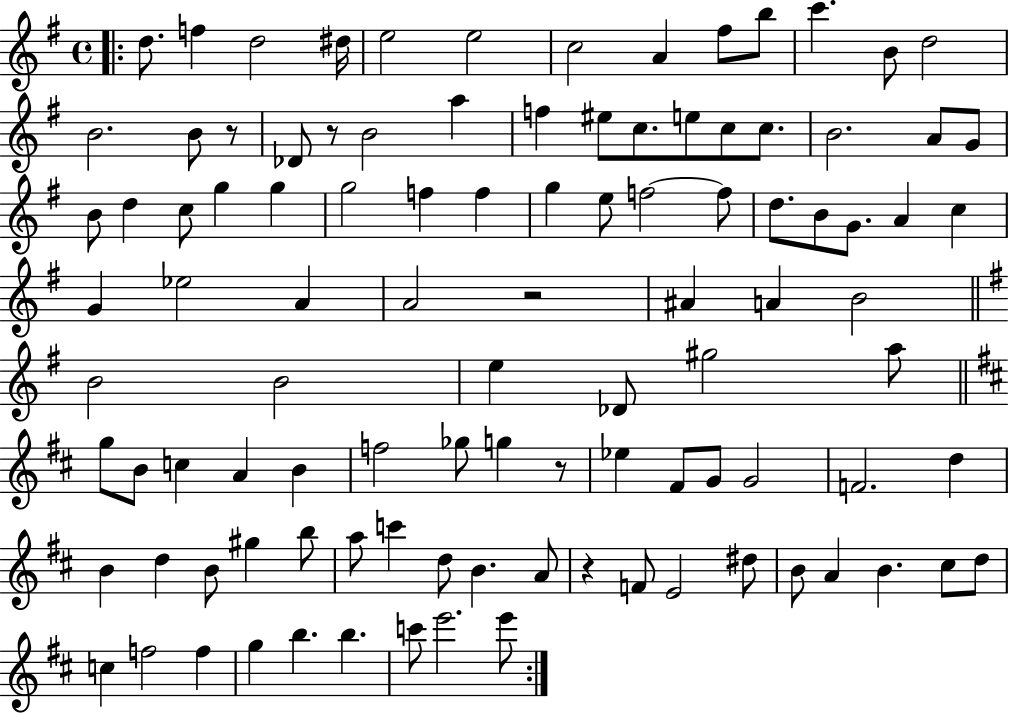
X:1
T:
M:C
L:1/8
K:G
|: d3/2 =f2 d4 ^d/2 | e4 e4 | c4 A2 f b | c'3 B d4 |
B6 B z | _D z B4 a2 | =f2 ^e c3/2 =e c c3/2 | B6 A G |
B d2 c g2 g2 | g4 =f2 =f2 | g2 e =f4- =f | d3/2 B G3/2 A2 c2 |
G2 _e4 A2 | A4 z4 | ^A2 =A2 B4 ||
K:G
B4 B4 | e2 _D ^g4 a ||
K:Bm
g B =c2 A2 B2 | =f4 _g =g2 z | _e2 F G G4 | =F6 d2 |
B2 d2 B ^g2 b | a =c'2 d B3 A | z2 =F E4 ^d | B A2 B3 c d |
=c2 =f4 =f2 | g2 b3 b3 | =c' e'6 e' :|